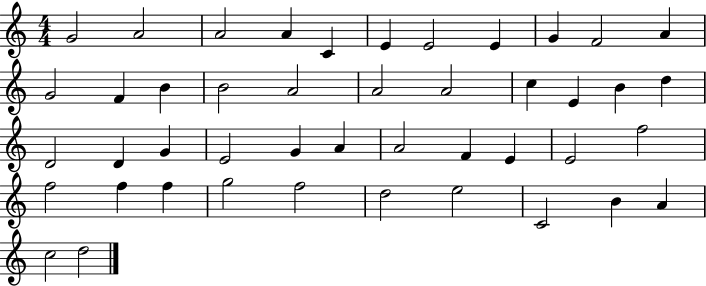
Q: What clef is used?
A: treble